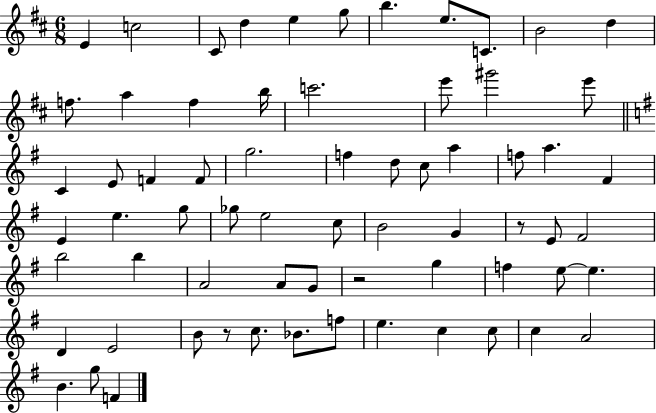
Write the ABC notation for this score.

X:1
T:
M:6/8
L:1/8
K:D
E2 =c4 | C d2 e2 g | b3 e3/2 =C3/2 | B4 d2 |
=f3/2 a2 =f2 b/2 | =c'6 | e' ^g'4 e' ||
K:G
C2 E =F2 =F | g6 | =f2 d c a2 | =f a3 ^F2 |
E2 e3 g | _g e4 c | B4 G2 | z E F4 |
b4 b2 | A4 A G | z4 g2 | =f2 e- e3 |
D2 E4 | B z c3/2 _B3/2 =f | e3 c2 c | c2 A4 |
B3 g =F2 |]